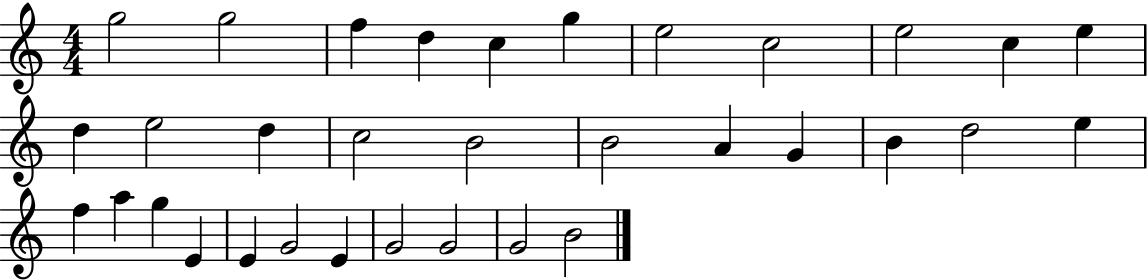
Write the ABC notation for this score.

X:1
T:
M:4/4
L:1/8
K:C
g4 g4 | f2 d2 c2 g2 | e4 c4 | e4 c2 e2 |
d2 e4 d2 | c4 B4 | B4 A2 G2 | B2 d4 e2 |
f2 a2 g2 E2 | E2 G4 E2 | G4 G4 | G4 B4 |]